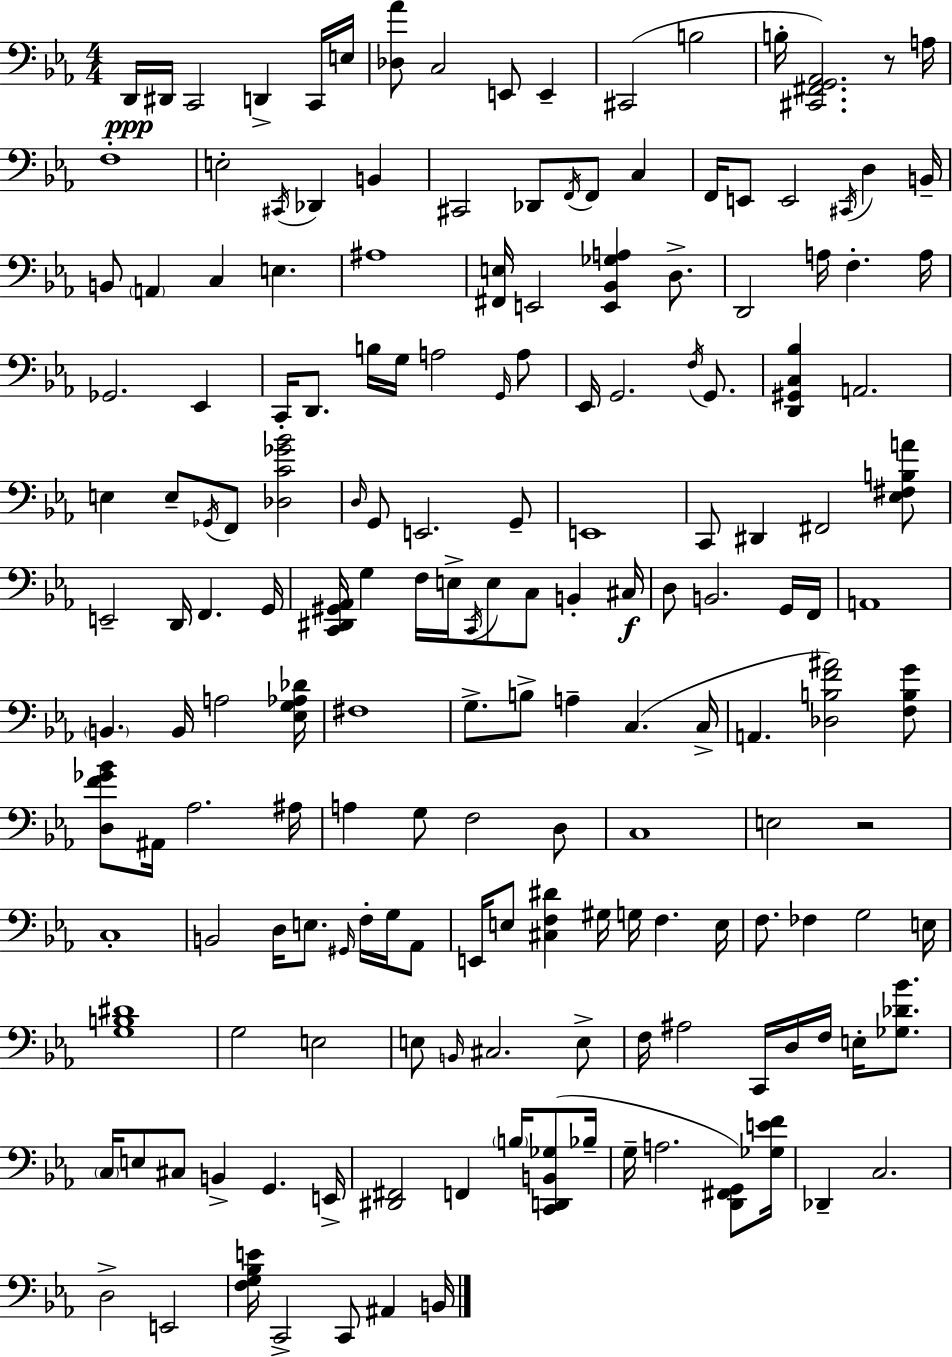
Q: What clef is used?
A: bass